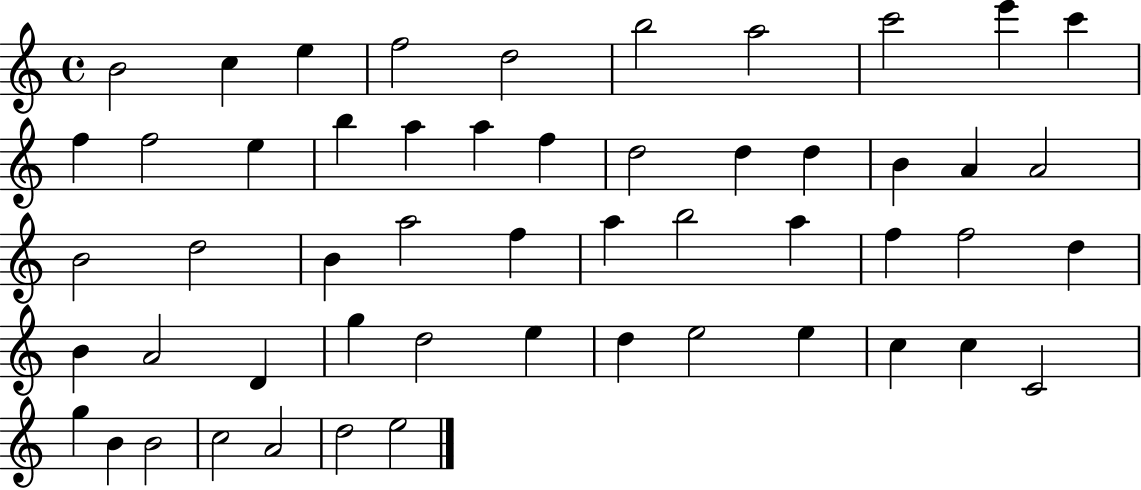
X:1
T:
M:C
L:1/8
K:C
B4 c2 e2 | f4 d4 | b4 a4 | c'4 e'2 c'2 |
f2 f4 e2 | b2 a2 a2 f2 | d4 d2 d2 | B2 A2 A4 |
B4 d4 | B2 a4 f2 | a2 b4 a2 | f2 f4 d2 |
B2 A4 D2 | g2 d4 e2 | d2 e4 e2 | c2 c2 C4 |
g2 B2 B4 | c4 A4 | d4 e4 |]